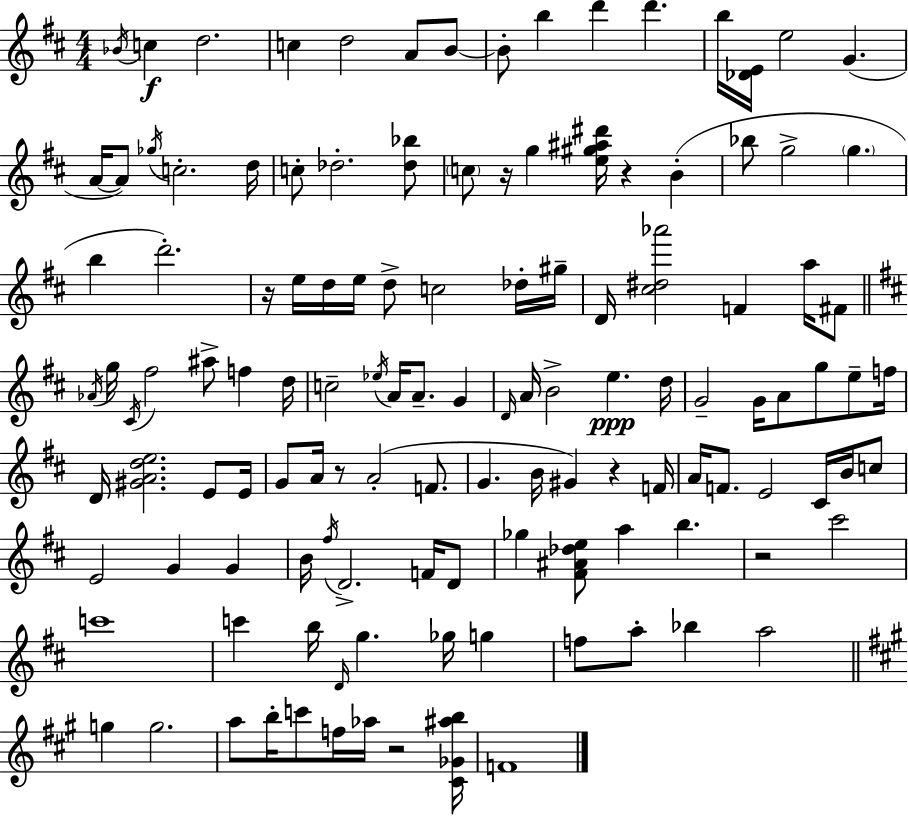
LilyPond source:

{
  \clef treble
  \numericTimeSignature
  \time 4/4
  \key d \major
  \acciaccatura { bes'16 }\f c''4 d''2. | c''4 d''2 a'8 b'8~ | b'8-. b''4 d'''4 d'''4. | b''16 <des' e'>16 e''2 g'4.( | \break a'16~ a'8) \acciaccatura { ges''16 } c''2.-. d''16 | c''8-. des''2.-. <des'' bes''>8 | \parenthesize c''8 r16 g''4 <e'' gis'' ais'' dis'''>16 r4 b'4-.( | bes''8 g''2-> \parenthesize g''4. | \break b''4 d'''2.-.) | r16 e''16 d''16 e''16 d''8-> c''2 des''16-. gis''16-- | d'16 <cis'' dis'' aes'''>2 f'4 a''16 fis'8 | \bar "||" \break \key d \major \acciaccatura { aes'16 } g''16 \acciaccatura { cis'16 } fis''2 ais''8-> f''4 d''16 | c''2-- \acciaccatura { ees''16 } a'16 a'8.-- g'4 | \grace { d'16 } a'16 b'2-> e''4.\ppp d''16 | g'2-- g'16 a'8 g''8 e''8-- f''16 | \break d'16 <gis' a' d'' e''>2. e'8 e'16 | g'8 a'16 r8 a'2-.( f'8. | g'4. b'16 gis'4) r4 f'16 | a'16 f'8. e'2 cis'16 b'16 c''8 | \break e'2 g'4 g'4 | b'16 \acciaccatura { fis''16 } d'2.-> f'16 d'8 | ges''4 <fis' ais' des'' e''>8 a''4 b''4. | r2 cis'''2 | \break c'''1 | c'''4 b''16 \grace { d'16 } g''4. ges''16 g''4 | f''8 a''8-. bes''4 a''2 | \bar "||" \break \key a \major g''4 g''2. | a''8 b''16-. c'''8 f''16 aes''16 r2 <cis' ges' ais'' b''>16 | f'1 | \bar "|."
}